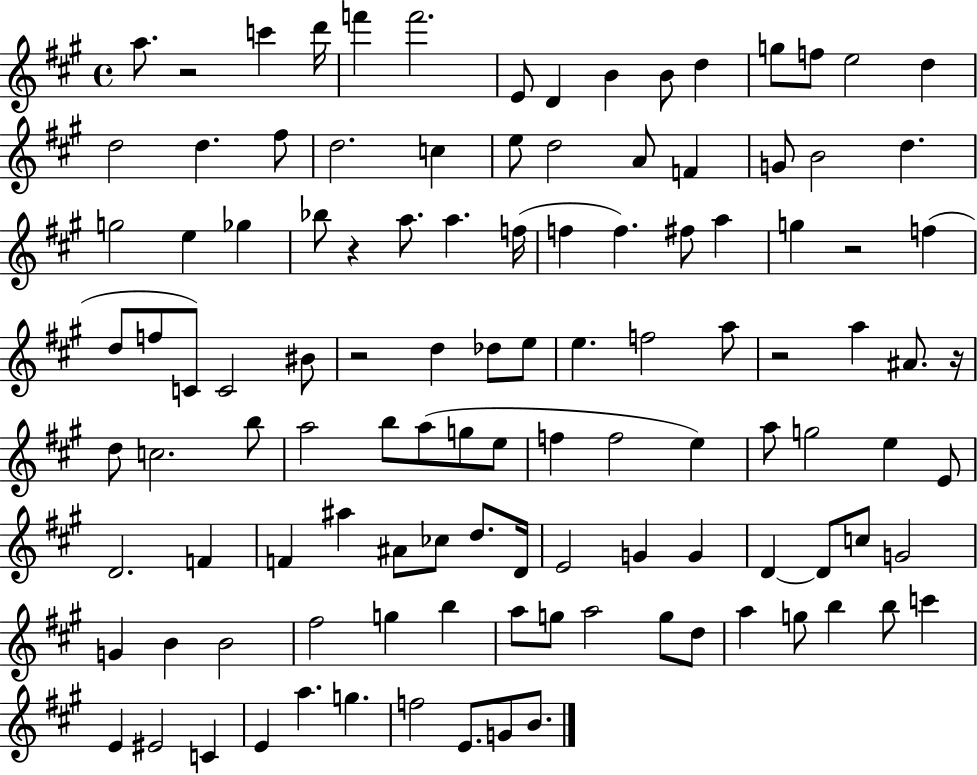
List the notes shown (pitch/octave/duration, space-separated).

A5/e. R/h C6/q D6/s F6/q F6/h. E4/e D4/q B4/q B4/e D5/q G5/e F5/e E5/h D5/q D5/h D5/q. F#5/e D5/h. C5/q E5/e D5/h A4/e F4/q G4/e B4/h D5/q. G5/h E5/q Gb5/q Bb5/e R/q A5/e. A5/q. F5/s F5/q F5/q. F#5/e A5/q G5/q R/h F5/q D5/e F5/e C4/e C4/h B#4/e R/h D5/q Db5/e E5/e E5/q. F5/h A5/e R/h A5/q A#4/e. R/s D5/e C5/h. B5/e A5/h B5/e A5/e G5/e E5/e F5/q F5/h E5/q A5/e G5/h E5/q E4/e D4/h. F4/q F4/q A#5/q A#4/e Cb5/e D5/e. D4/s E4/h G4/q G4/q D4/q D4/e C5/e G4/h G4/q B4/q B4/h F#5/h G5/q B5/q A5/e G5/e A5/h G5/e D5/e A5/q G5/e B5/q B5/e C6/q E4/q E#4/h C4/q E4/q A5/q. G5/q. F5/h E4/e. G4/e B4/e.